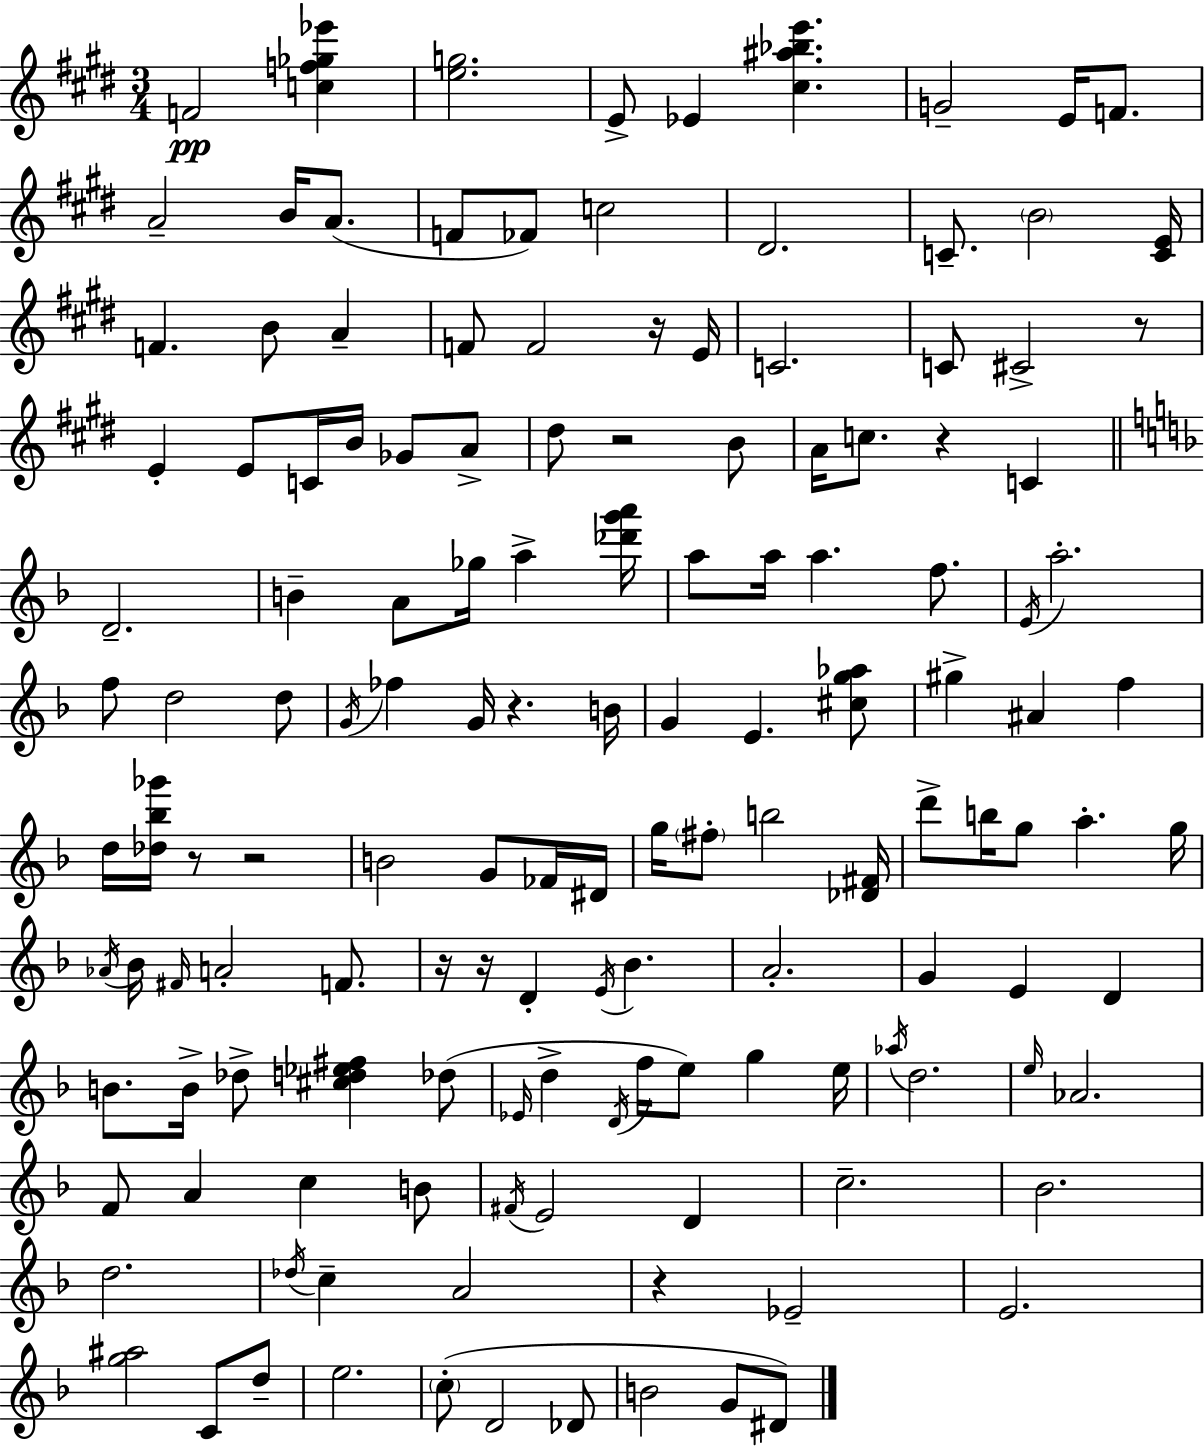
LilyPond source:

{
  \clef treble
  \numericTimeSignature
  \time 3/4
  \key e \major
  f'2\pp <c'' f'' ges'' ees'''>4 | <e'' g''>2. | e'8-> ees'4 <cis'' ais'' bes'' e'''>4. | g'2-- e'16 f'8. | \break a'2-- b'16 a'8.( | f'8 fes'8) c''2 | dis'2. | c'8.-- \parenthesize b'2 <c' e'>16 | \break f'4. b'8 a'4-- | f'8 f'2 r16 e'16 | c'2. | c'8 cis'2-> r8 | \break e'4-. e'8 c'16 b'16 ges'8 a'8-> | dis''8 r2 b'8 | a'16 c''8. r4 c'4 | \bar "||" \break \key f \major d'2.-- | b'4-- a'8 ges''16 a''4-> <des''' g''' a'''>16 | a''8 a''16 a''4. f''8. | \acciaccatura { e'16 } a''2.-. | \break f''8 d''2 d''8 | \acciaccatura { g'16 } fes''4 g'16 r4. b'16 | g'4 e'4. <cis'' g'' aes''>8 | gis''4-> ais'4 f''4 | \break d''16 <des'' bes'' ges'''>16 r8 r2 | b'2 g'8 fes'16 dis'16 | g''16 \parenthesize fis''8-. b''2 <des' fis'>16 | d'''8-> b''16 g''8 a''4.-. g''16 | \break \acciaccatura { aes'16 } bes'16 \grace { fis'16 } a'2-. f'8. | r16 r16 d'4-. \acciaccatura { e'16 } bes'4. | a'2.-. | g'4 e'4 d'4 | \break b'8. b'16-> des''8-> <cis'' d'' ees'' fis''>4 des''8( | \grace { ees'16 } d''4-> \acciaccatura { d'16 } f''16 e''8) g''4 e''16 | \acciaccatura { aes''16 } d''2. | \grace { e''16 } aes'2. | \break f'8 a'4 c''4 b'8 | \acciaccatura { fis'16 } e'2 d'4 | c''2.-- | bes'2. | \break d''2. | \acciaccatura { des''16 } c''4-- a'2 | r4 ees'2-- | e'2. | \break <g'' ais''>2 c'8 d''8-- | e''2. | \parenthesize c''8-.( d'2 des'8 | b'2 g'8 dis'8) | \break \bar "|."
}